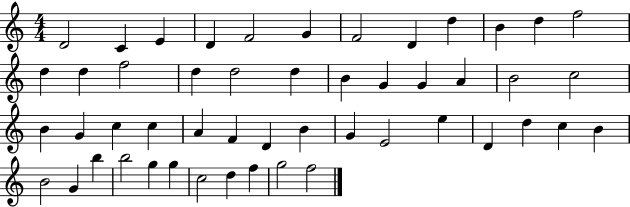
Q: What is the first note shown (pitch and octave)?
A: D4